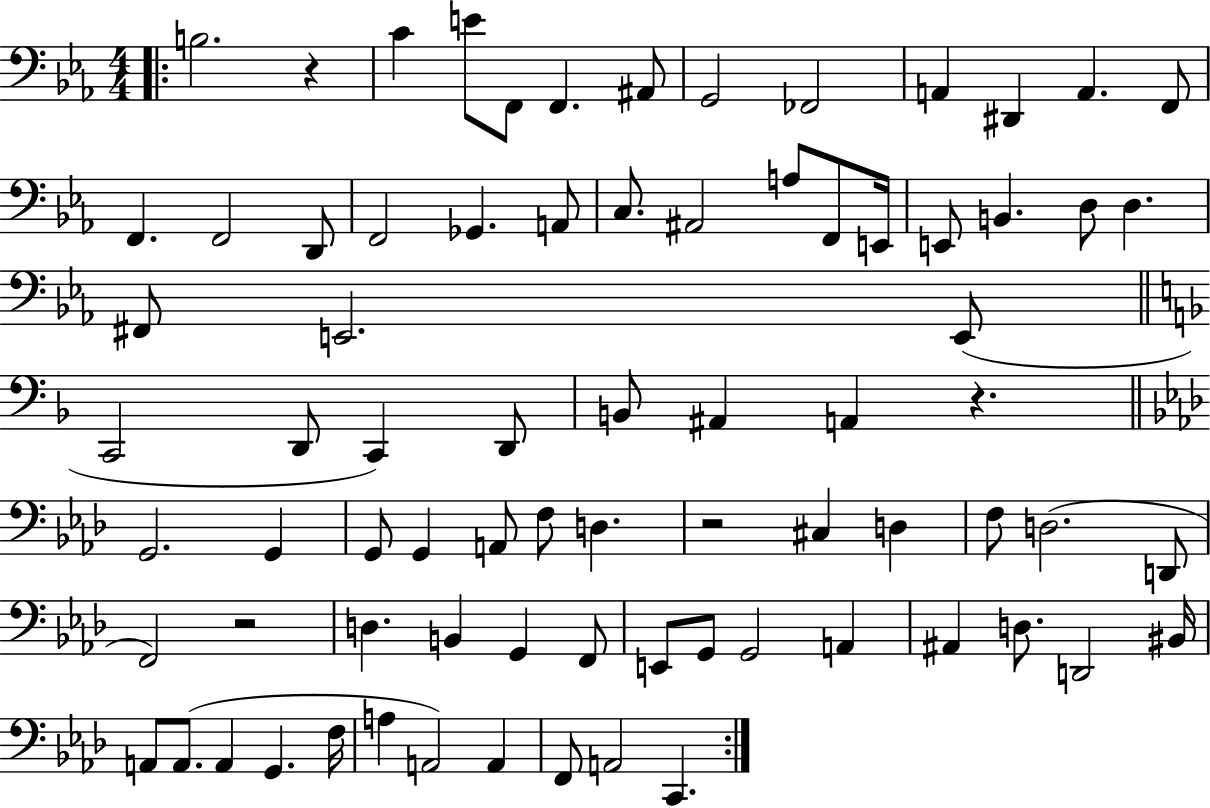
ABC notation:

X:1
T:
M:4/4
L:1/8
K:Eb clef=bass
|: =B,6 z2 | C2 =E F,, F,,3 ^A,, | G,,4 _F,,4 | =A,,2 ^D,,2 =A,,3 F,, |
F,,3 F,,4 D,, | F,,4 _G,,3 =A,, | C,3/2 ^A,,4 =A, F,, =E,,/2 | =E,, =B,,3 D, D,3 |
^F,, =E,,6 (=E,, ||
K:Dm clef=bass
C,,4 D,, C,,2) D,, | =B,, ^A,,2 =A,,2 z3 ||
K:Ab clef=bass
G,,6 G,,2 | G,, G,,2 =A,, F, =D,3 | z4 ^C,2 =D,2 | F, (=D,6 =D,, |
F,,4) z4 | =D,3 =B,,2 G,,2 F,, | =E,, G,, G,,4 =A,,2 | ^A,,2 =D,3/2 =D,,4 ^B,,/2 |
=A,, (=A,,3/2 =A,,2 G,,3 F,/2 | =A,2 =A,,4) =A,,2 | F,, =A,,4 C,,3 :|